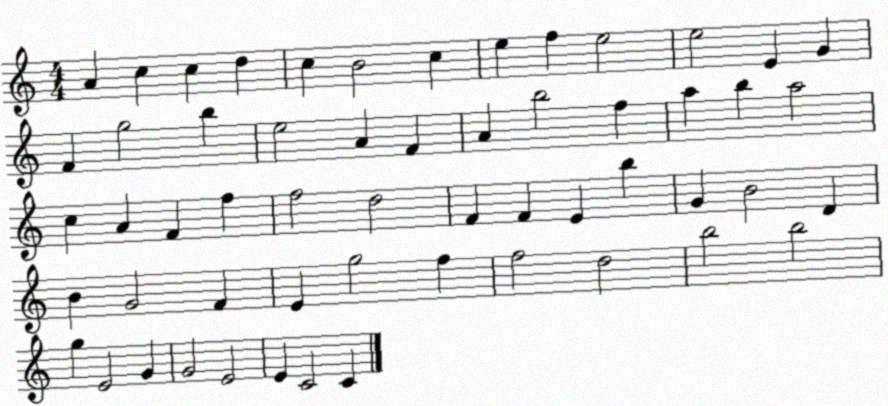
X:1
T:
M:4/4
L:1/8
K:C
A2 c2 c2 d2 | c2 B4 c2 | e2 f2 e4 | e4 E2 G2 |
F2 g4 b2 | e4 A2 F2 | A2 b4 f2 | a2 b2 a4 |
c2 A2 F2 f2 | f4 d4 | F2 F2 E2 b2 | G2 B4 D2 |
B2 G4 F2 | E2 g4 f2 | f4 d4 | b4 b4 |
g2 E4 G2 | G4 E4 | E2 C4 C2 |]